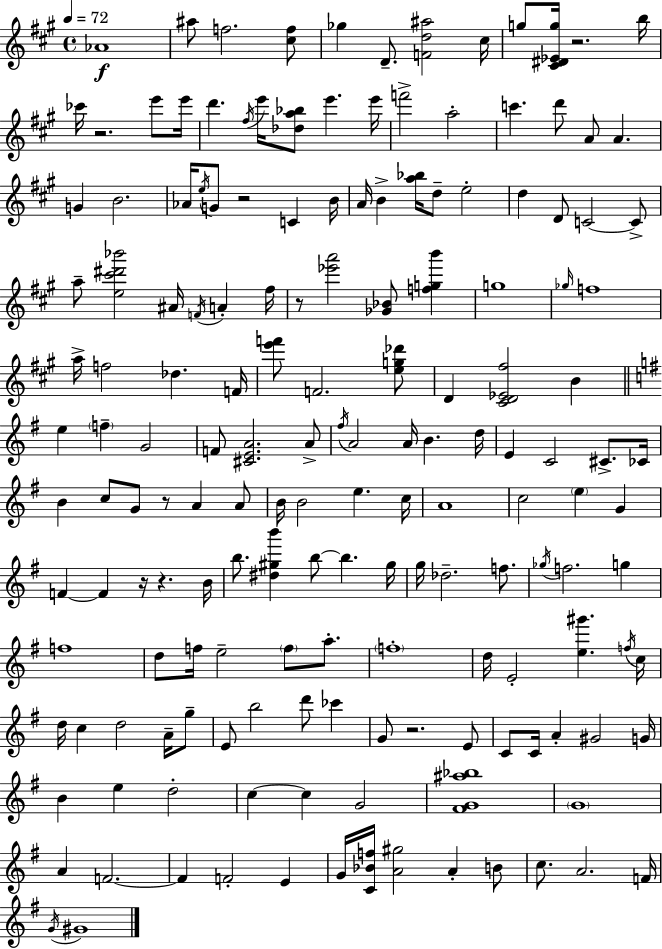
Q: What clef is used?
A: treble